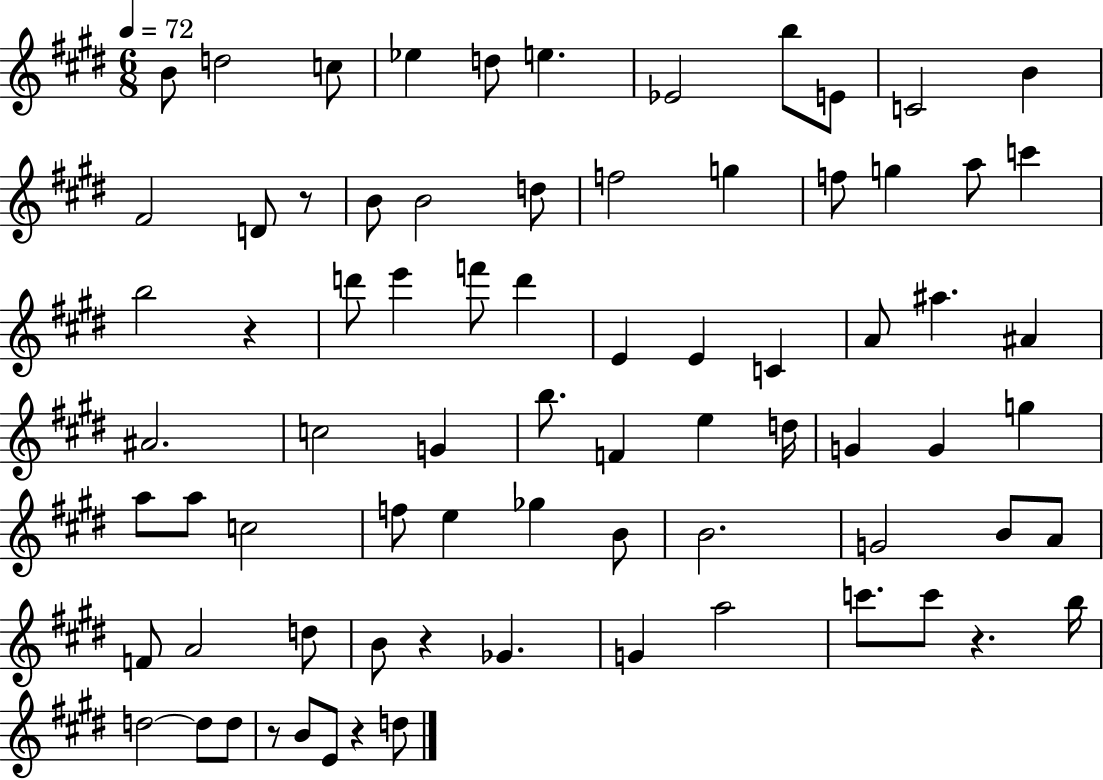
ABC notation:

X:1
T:
M:6/8
L:1/8
Q:1/4=72
K:E
B =d4 =c | _e2 =d =e3 | _E4 b =E | =C4 B2 |
F4 =D z | B B4 =d | =f4 =g2 | =f =g2 a =c'2 |
b4 z2 | =d' e'2 =f' =d'2 | E2 E2 =C2 | A ^a3 ^A2 |
^A6 | =c4 =G2 | b3/2 =F2 e2 =d/2 | =G2 =G2 =g2 |
a a =c4 | =f e2 _g2 B | B6 | =G4 B A |
=F A4 =d | B z2 _G3 | =G2 a4 | =c'3/2 =c' z3 b/2 |
=d4- =d =d | z B E z2 =d |]